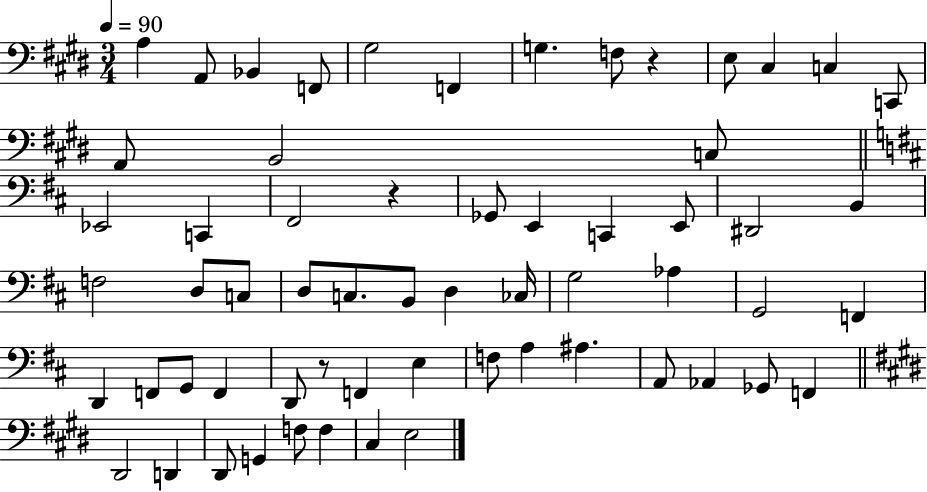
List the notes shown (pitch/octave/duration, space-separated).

A3/q A2/e Bb2/q F2/e G#3/h F2/q G3/q. F3/e R/q E3/e C#3/q C3/q C2/e A2/e B2/h C3/e Eb2/h C2/q F#2/h R/q Gb2/e E2/q C2/q E2/e D#2/h B2/q F3/h D3/e C3/e D3/e C3/e. B2/e D3/q Cb3/s G3/h Ab3/q G2/h F2/q D2/q F2/e G2/e F2/q D2/e R/e F2/q E3/q F3/e A3/q A#3/q. A2/e Ab2/q Gb2/e F2/q D#2/h D2/q D#2/e G2/q F3/e F3/q C#3/q E3/h